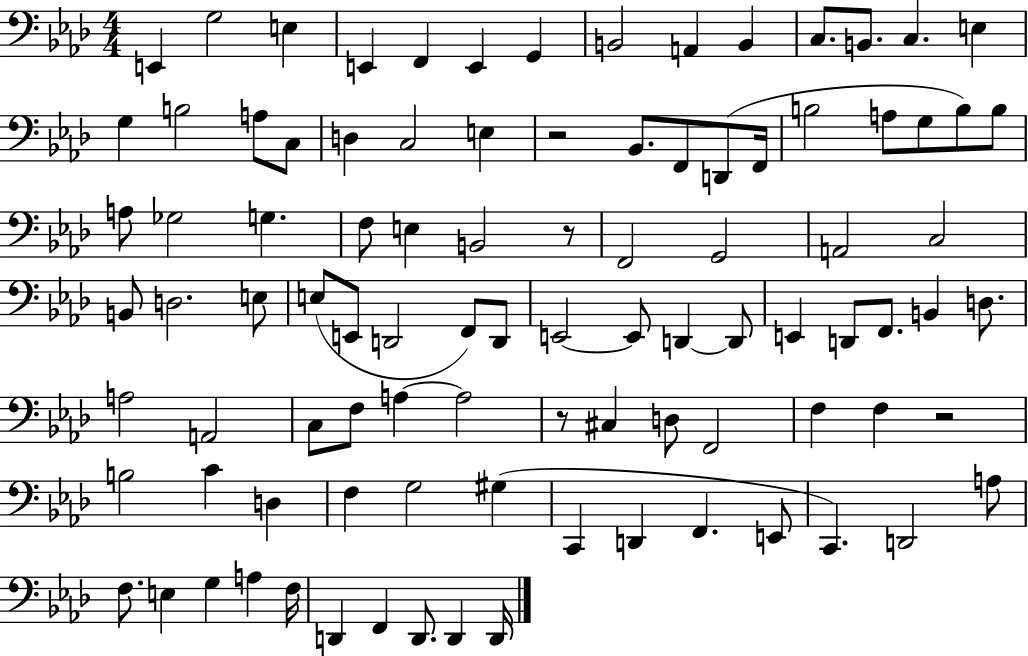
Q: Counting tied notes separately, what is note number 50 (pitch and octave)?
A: E2